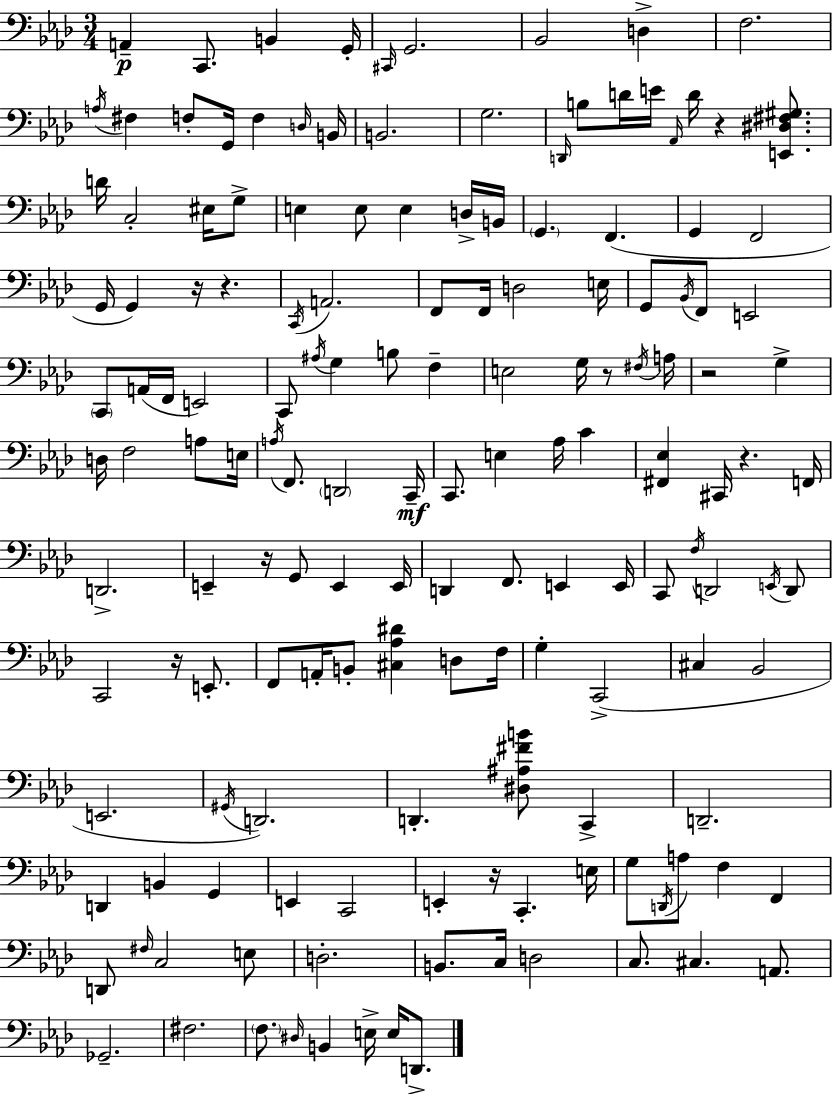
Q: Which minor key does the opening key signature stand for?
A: F minor